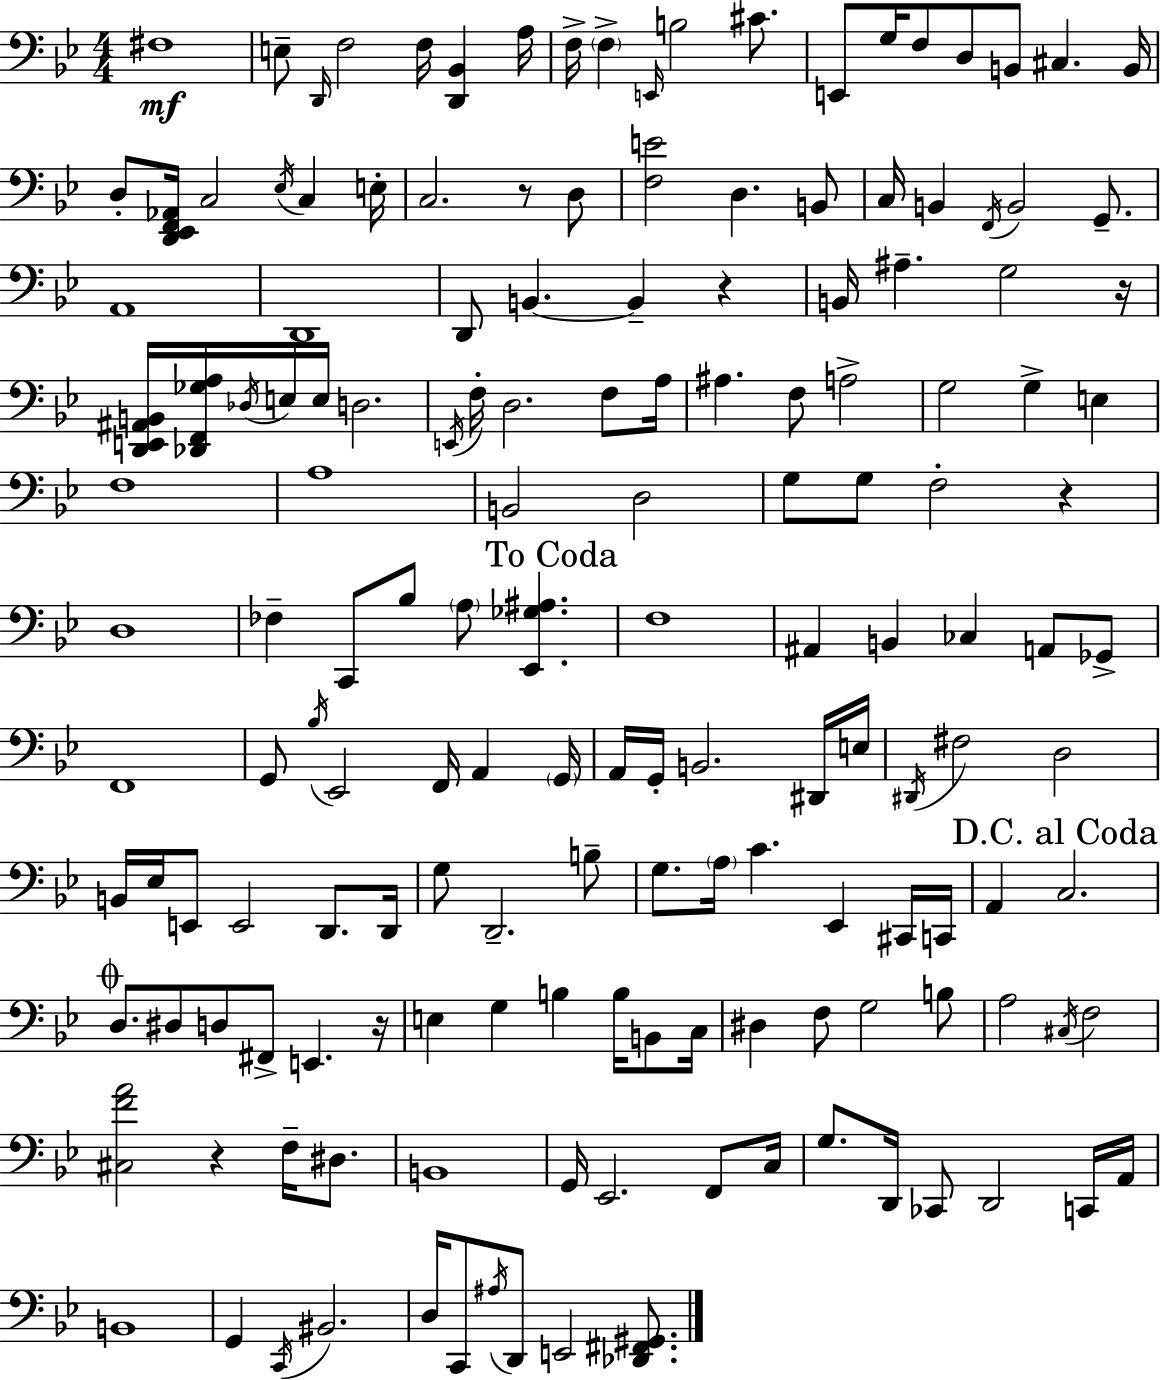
F#3/w E3/e {D2/s} F3/h F3/s [D2,Bb2]/q A3/s F3/s F3/q {E2/s} B3/h C#4/e. E2/e G3/s F3/e D3/e B2/e C#3/q. B2/s D3/e [D2,Eb2,F2,Ab2]/s C3/h {Eb3/s} C3/q E3/s C3/h. R/e D3/e [F3,E4]/h D3/q. B2/e C3/s B2/q {F2/s} B2/h G2/e. A2/w D2/w D2/e B2/q. B2/q R/q B2/s A#3/q. G3/h R/s [D2,E2,A#2,B2]/s [Db2,F2,Gb3,A3]/s {Db3/s} E3/s E3/s D3/h. {E2/s} F3/s D3/h. F3/e A3/s A#3/q. F3/e A3/h G3/h G3/q E3/q F3/w A3/w B2/h D3/h G3/e G3/e F3/h R/q D3/w Fb3/q C2/e Bb3/e A3/e [Eb2,Gb3,A#3]/q. F3/w A#2/q B2/q Cb3/q A2/e Gb2/e F2/w G2/e {Bb3/s} Eb2/h F2/s A2/q G2/s A2/s G2/s B2/h. D#2/s E3/s {D#2/s} F#3/h D3/h B2/s Eb3/s E2/e E2/h D2/e. D2/s G3/e D2/h. B3/e G3/e. A3/s C4/q. Eb2/q C#2/s C2/s A2/q C3/h. D3/e. D#3/e D3/e F#2/e E2/q. R/s E3/q G3/q B3/q B3/s B2/e C3/s D#3/q F3/e G3/h B3/e A3/h {C#3/s} F3/h [C#3,F4,A4]/h R/q F3/s D#3/e. B2/w G2/s Eb2/h. F2/e C3/s G3/e. D2/s Cb2/e D2/h C2/s A2/s B2/w G2/q {C2/s} B#2/h. D3/s C2/e {A#3/s} D2/e E2/h [Db2,F#2,G#2]/e.